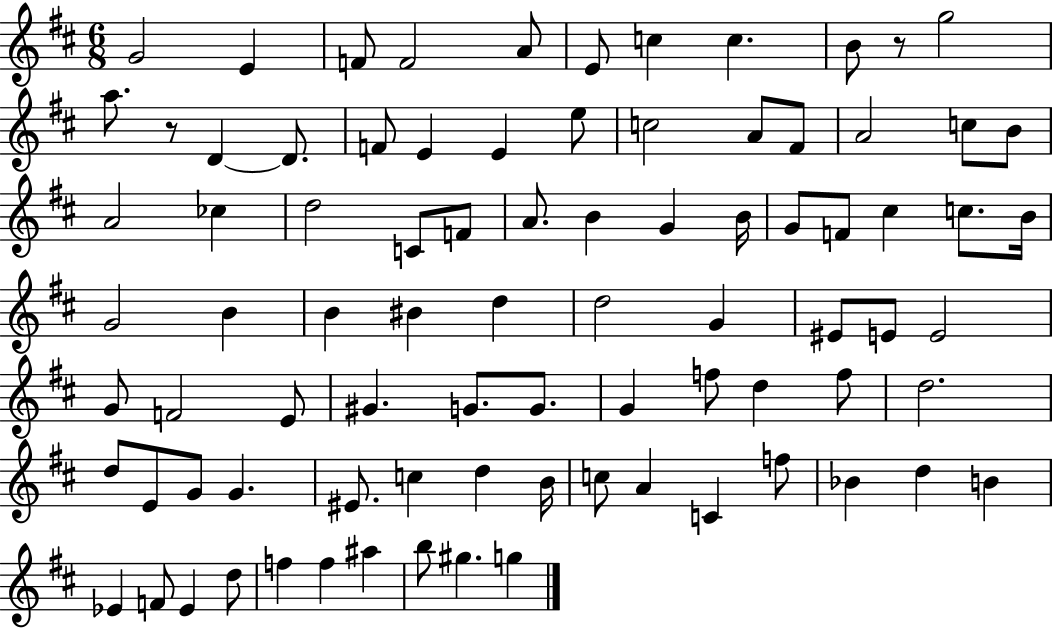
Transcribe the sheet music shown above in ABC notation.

X:1
T:
M:6/8
L:1/8
K:D
G4 E2 | =F =F4 A | E =c2 =c3 | B z g4 |
a3/2 z D2- D3/2 | =F E2 E2 e | =c4 A F | A4 =c B |
A4 _c2 | d4 =C =F | A3/2 B2 G2 B/2 | G =F c2 =c3/2 B/2 |
G4 B2 | B2 ^B2 d2 | d4 G2 | ^E =E =E4 |
G =F4 E | ^G3 =G3/2 =G3/2 | G2 =f d2 =f | d6 |
d E G G3 | ^E3/2 =c2 d2 B/2 | =c A2 =C2 =f | _B2 d2 =B2 |
_E2 =F _E2 d | =f2 =f2 ^a2 | b ^g3 =g2 |]